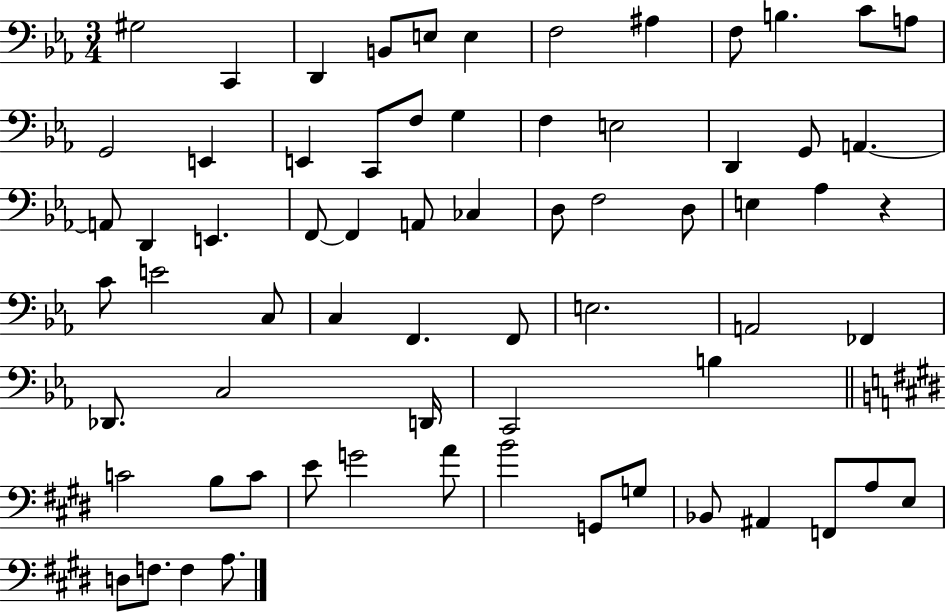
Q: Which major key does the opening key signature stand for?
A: Eb major